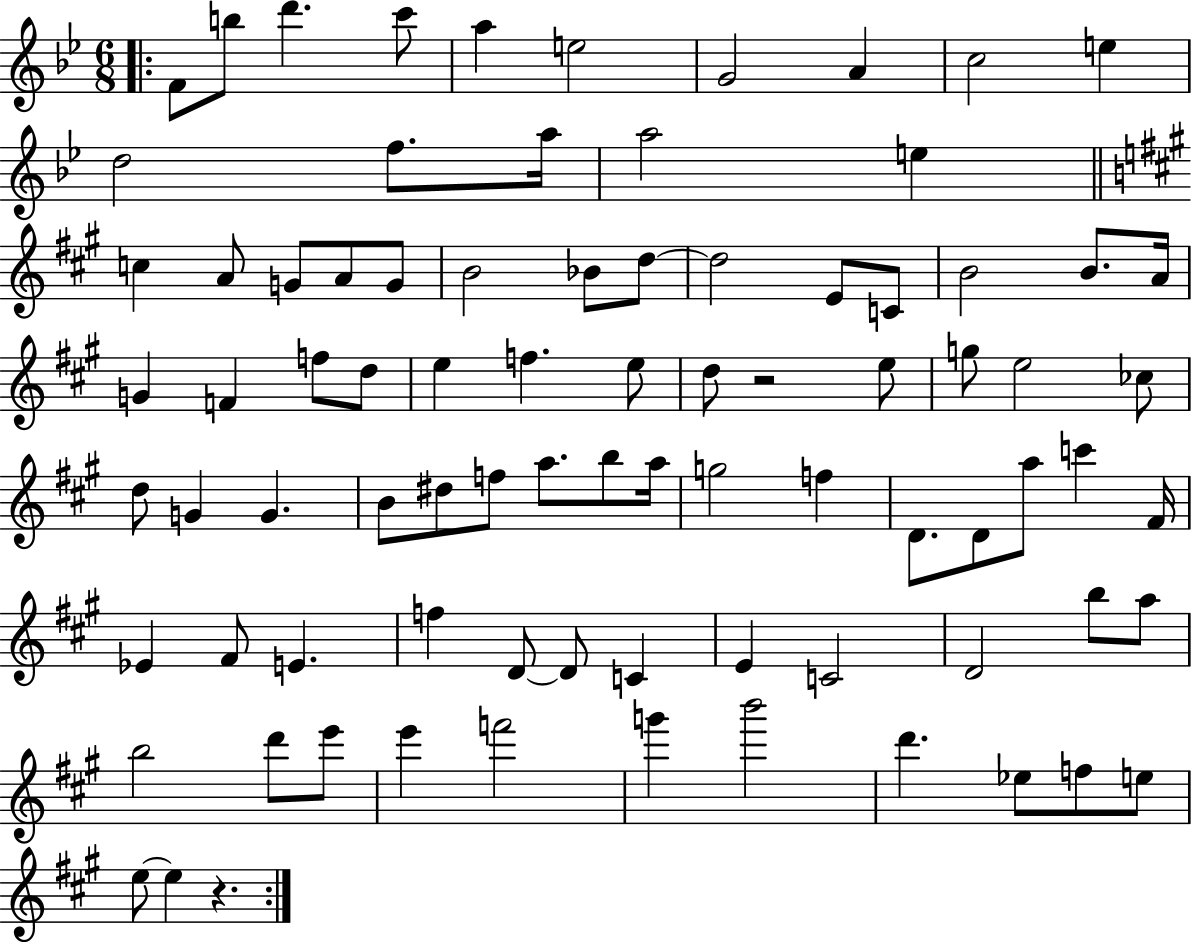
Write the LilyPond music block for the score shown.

{
  \clef treble
  \numericTimeSignature
  \time 6/8
  \key bes \major
  \repeat volta 2 { \bar ".|:" f'8 b''8 d'''4. c'''8 | a''4 e''2 | g'2 a'4 | c''2 e''4 | \break d''2 f''8. a''16 | a''2 e''4 | \bar "||" \break \key a \major c''4 a'8 g'8 a'8 g'8 | b'2 bes'8 d''8~ | d''2 e'8 c'8 | b'2 b'8. a'16 | \break g'4 f'4 f''8 d''8 | e''4 f''4. e''8 | d''8 r2 e''8 | g''8 e''2 ces''8 | \break d''8 g'4 g'4. | b'8 dis''8 f''8 a''8. b''8 a''16 | g''2 f''4 | d'8. d'8 a''8 c'''4 fis'16 | \break ees'4 fis'8 e'4. | f''4 d'8~ d'8 c'4 | e'4 c'2 | d'2 b''8 a''8 | \break b''2 d'''8 e'''8 | e'''4 f'''2 | g'''4 b'''2 | d'''4. ees''8 f''8 e''8 | \break e''8~ e''4 r4. | }
}